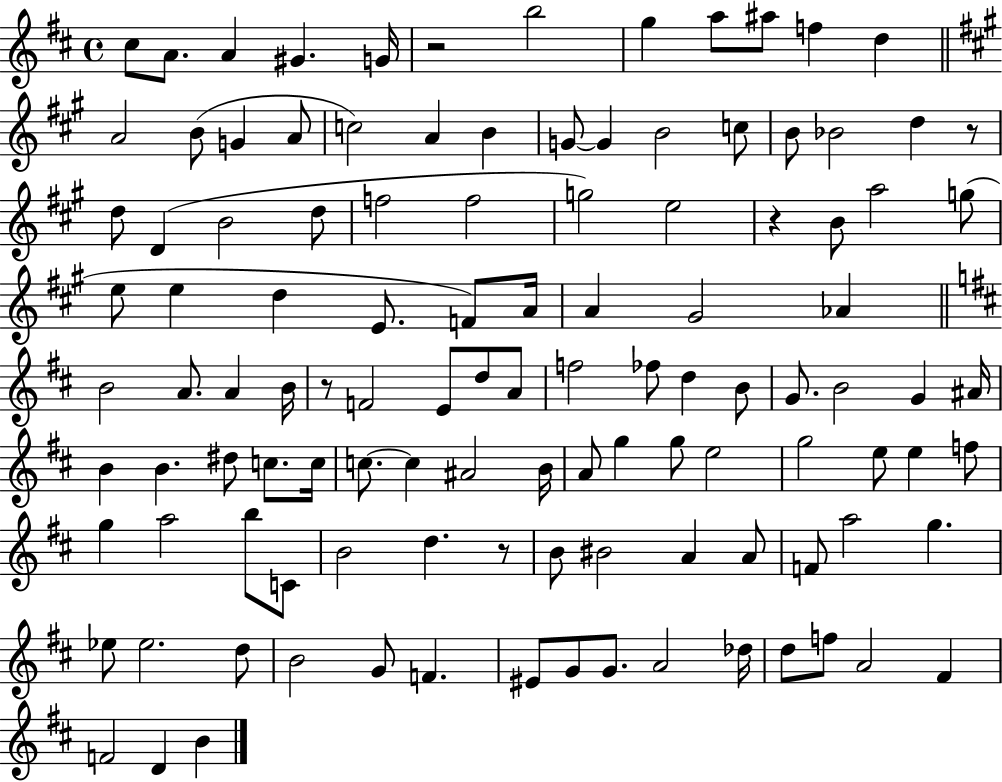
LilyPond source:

{
  \clef treble
  \time 4/4
  \defaultTimeSignature
  \key d \major
  cis''8 a'8. a'4 gis'4. g'16 | r2 b''2 | g''4 a''8 ais''8 f''4 d''4 | \bar "||" \break \key a \major a'2 b'8( g'4 a'8 | c''2) a'4 b'4 | g'8~ g'4 b'2 c''8 | b'8 bes'2 d''4 r8 | \break d''8 d'4( b'2 d''8 | f''2 f''2 | g''2) e''2 | r4 b'8 a''2 g''8( | \break e''8 e''4 d''4 e'8. f'8) a'16 | a'4 gis'2 aes'4 | \bar "||" \break \key d \major b'2 a'8. a'4 b'16 | r8 f'2 e'8 d''8 a'8 | f''2 fes''8 d''4 b'8 | g'8. b'2 g'4 ais'16 | \break b'4 b'4. dis''8 c''8. c''16 | c''8.~ c''4 ais'2 b'16 | a'8 g''4 g''8 e''2 | g''2 e''8 e''4 f''8 | \break g''4 a''2 b''8 c'8 | b'2 d''4. r8 | b'8 bis'2 a'4 a'8 | f'8 a''2 g''4. | \break ees''8 ees''2. d''8 | b'2 g'8 f'4. | eis'8 g'8 g'8. a'2 des''16 | d''8 f''8 a'2 fis'4 | \break f'2 d'4 b'4 | \bar "|."
}